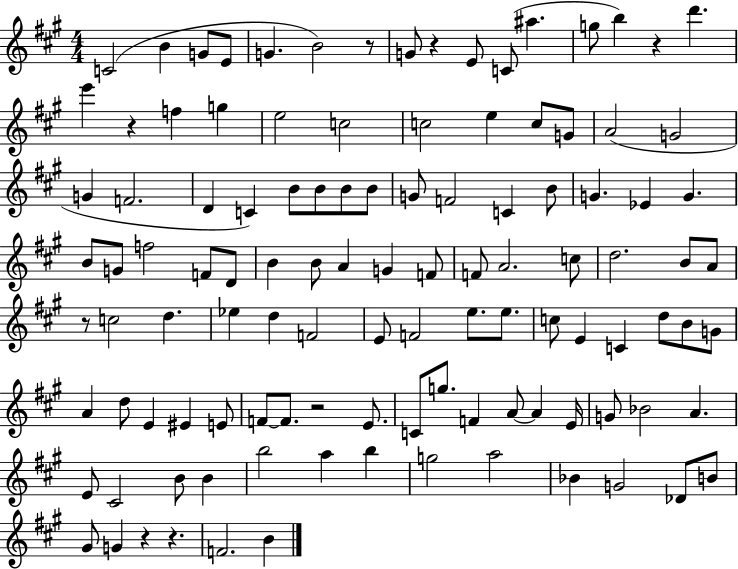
{
  \clef treble
  \numericTimeSignature
  \time 4/4
  \key a \major
  c'2( b'4 g'8 e'8 | g'4. b'2) r8 | g'8 r4 e'8 c'8( ais''4. | g''8 b''4) r4 d'''4. | \break e'''4 r4 f''4 g''4 | e''2 c''2 | c''2 e''4 c''8 g'8 | a'2( g'2 | \break g'4 f'2. | d'4 c'4) b'8 b'8 b'8 b'8 | g'8 f'2 c'4 b'8 | g'4. ees'4 g'4. | \break b'8 g'8 f''2 f'8 d'8 | b'4 b'8 a'4 g'4 f'8 | f'8 a'2. c''8 | d''2. b'8 a'8 | \break r8 c''2 d''4. | ees''4 d''4 f'2 | e'8 f'2 e''8. e''8. | c''8 e'4 c'4 d''8 b'8 g'8 | \break a'4 d''8 e'4 eis'4 e'8 | f'8~ f'8. r2 e'8. | c'8 g''8. f'4 a'8~ a'4 e'16 | g'8 bes'2 a'4. | \break e'8 cis'2 b'8 b'4 | b''2 a''4 b''4 | g''2 a''2 | bes'4 g'2 des'8 b'8 | \break gis'8 g'4 r4 r4. | f'2. b'4 | \bar "|."
}